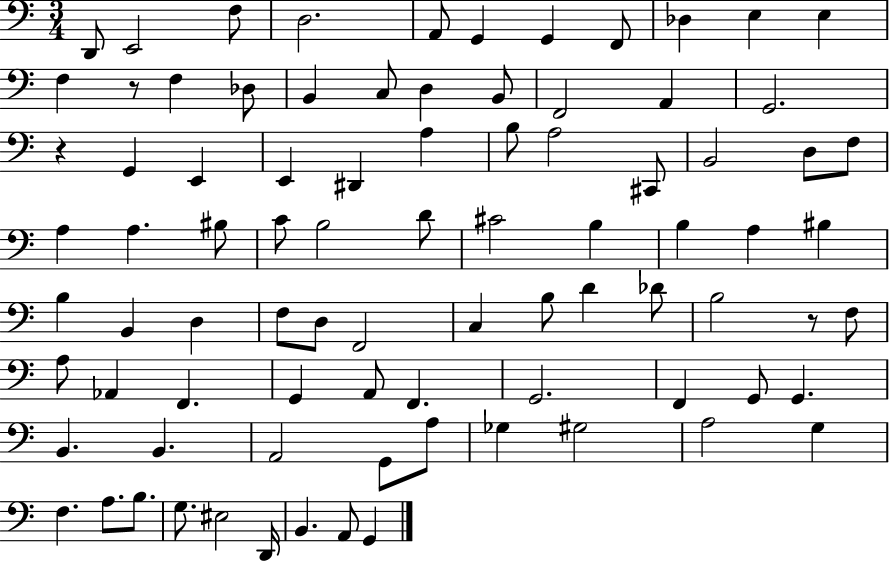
{
  \clef bass
  \numericTimeSignature
  \time 3/4
  \key c \major
  d,8 e,2 f8 | d2. | a,8 g,4 g,4 f,8 | des4 e4 e4 | \break f4 r8 f4 des8 | b,4 c8 d4 b,8 | f,2 a,4 | g,2. | \break r4 g,4 e,4 | e,4 dis,4 a4 | b8 a2 cis,8 | b,2 d8 f8 | \break a4 a4. bis8 | c'8 b2 d'8 | cis'2 b4 | b4 a4 bis4 | \break b4 b,4 d4 | f8 d8 f,2 | c4 b8 d'4 des'8 | b2 r8 f8 | \break a8 aes,4 f,4. | g,4 a,8 f,4. | g,2. | f,4 g,8 g,4. | \break b,4. b,4. | a,2 g,8 a8 | ges4 gis2 | a2 g4 | \break f4. a8. b8. | g8. eis2 d,16 | b,4. a,8 g,4 | \bar "|."
}